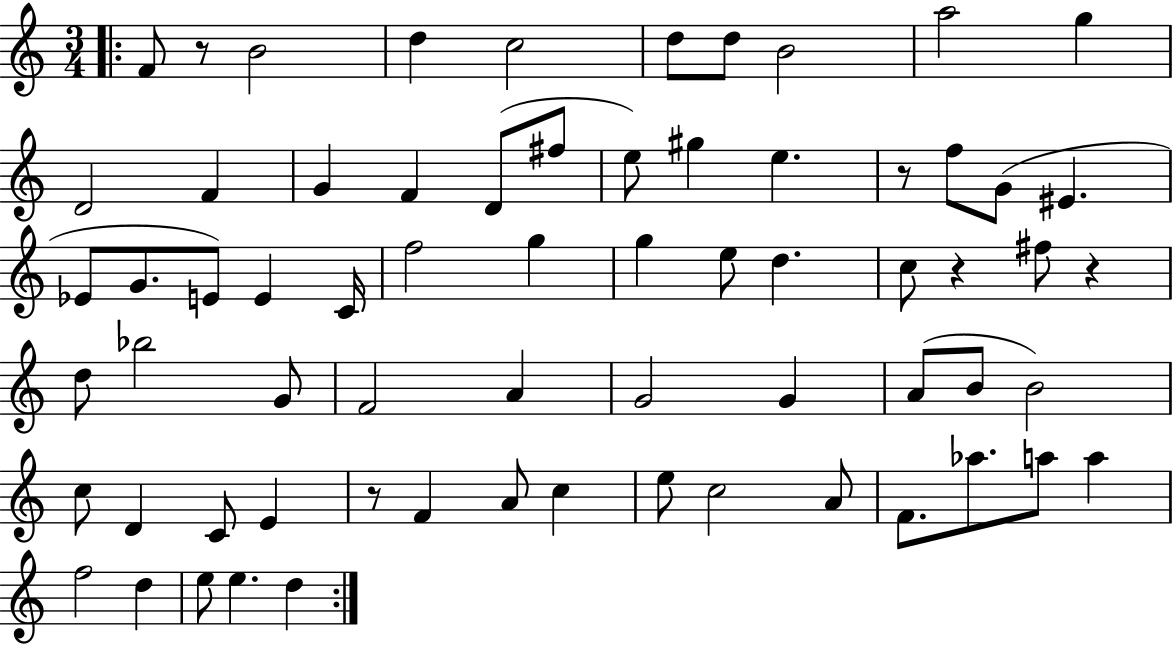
F4/e R/e B4/h D5/q C5/h D5/e D5/e B4/h A5/h G5/q D4/h F4/q G4/q F4/q D4/e F#5/e E5/e G#5/q E5/q. R/e F5/e G4/e E#4/q. Eb4/e G4/e. E4/e E4/q C4/s F5/h G5/q G5/q E5/e D5/q. C5/e R/q F#5/e R/q D5/e Bb5/h G4/e F4/h A4/q G4/h G4/q A4/e B4/e B4/h C5/e D4/q C4/e E4/q R/e F4/q A4/e C5/q E5/e C5/h A4/e F4/e. Ab5/e. A5/e A5/q F5/h D5/q E5/e E5/q. D5/q